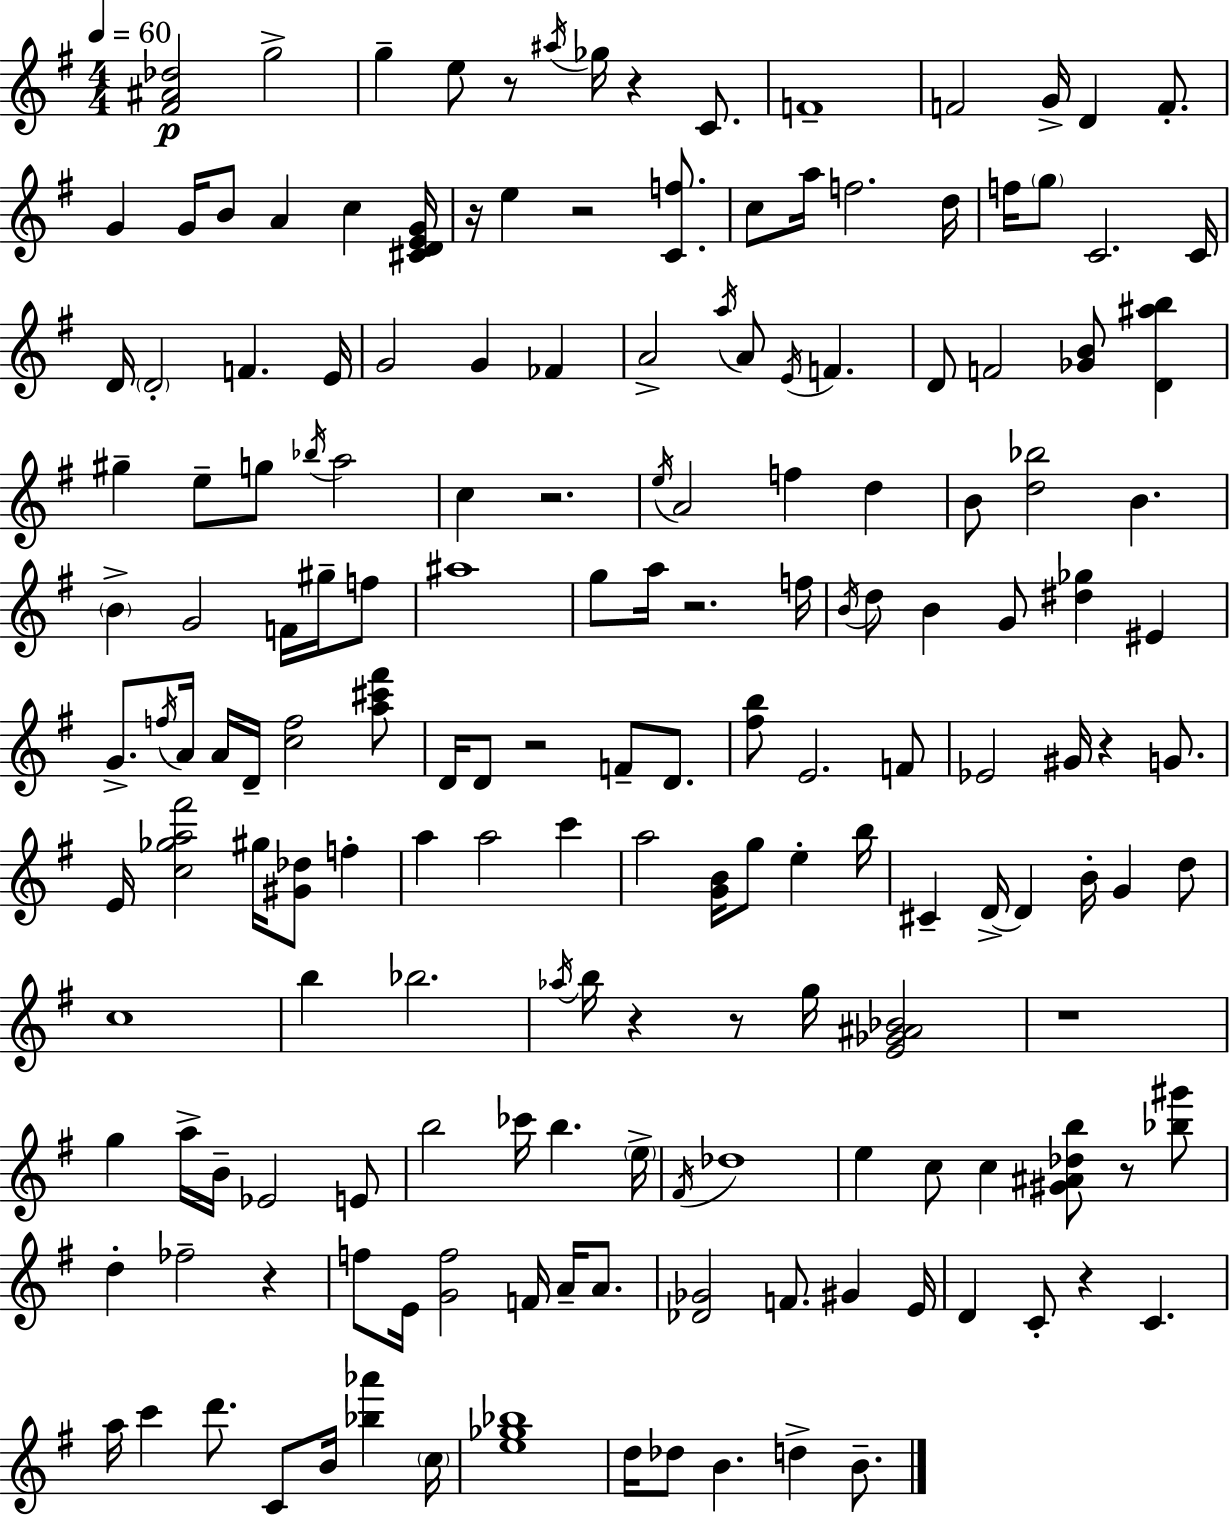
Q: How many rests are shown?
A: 14